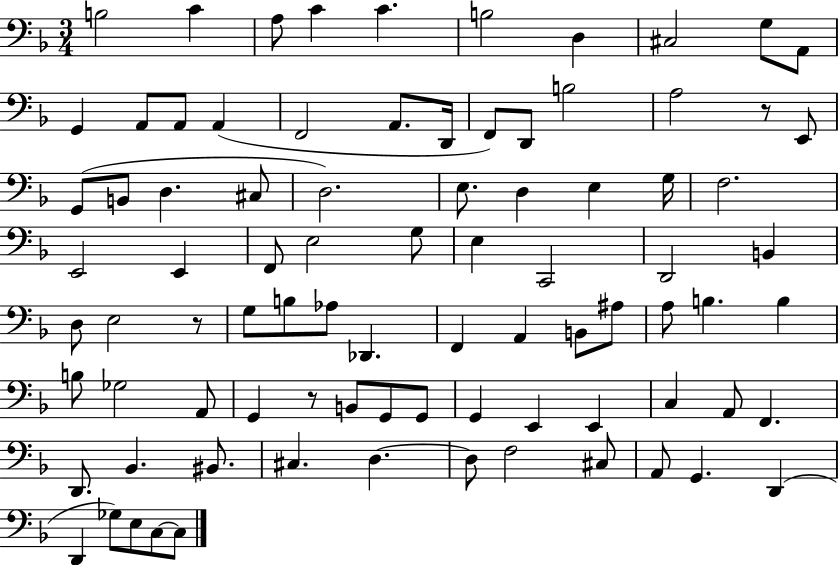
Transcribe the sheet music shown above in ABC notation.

X:1
T:
M:3/4
L:1/8
K:F clef=bass
=B,4 C2 | A, C2 C3 | =B,4 D,2 | ^C,4 G, A,, |
G,,2 A,, A,, (A,,2 | F,,4 A,,3/2 D,,/2 | F,,) D,, =B,4 | A,4 z E,, |
(G,, =B,, D,3 ^C, | D,6) | E,3/2 D,2 E,2 G,/2 | F,6 |
E,,4 E,,2 | F,, E,4 G, | E,2 C,,4 | D,,4 =B,,2 |
D, E,4 z | G, =B, _A, _D,,3 | F,,2 A,,2 =B,, ^A, | A, =B,3 =B,2 |
=B, _G,4 A,, | G,,2 z =B,, G,, G,, | G,,2 E,,2 E,,2 | C,2 A,, F,,3 |
D,,3/2 B,,3 ^B,,3/2 | ^C,3 D,3- | D, F,4 ^C, | A,, G,,3 (D,,2 |
D,,2 _G,) E, C,- C, |]